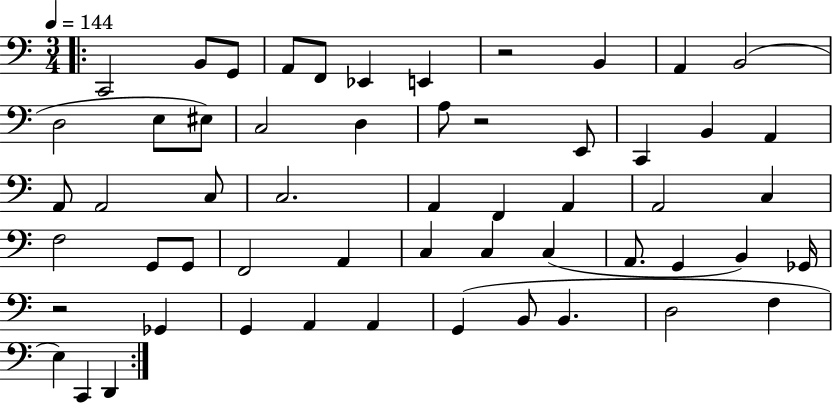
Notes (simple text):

C2/h B2/e G2/e A2/e F2/e Eb2/q E2/q R/h B2/q A2/q B2/h D3/h E3/e E#3/e C3/h D3/q A3/e R/h E2/e C2/q B2/q A2/q A2/e A2/h C3/e C3/h. A2/q F2/q A2/q A2/h C3/q F3/h G2/e G2/e F2/h A2/q C3/q C3/q C3/q A2/e. G2/q B2/q Gb2/s R/h Gb2/q G2/q A2/q A2/q G2/q B2/e B2/q. D3/h F3/q E3/q C2/q D2/q